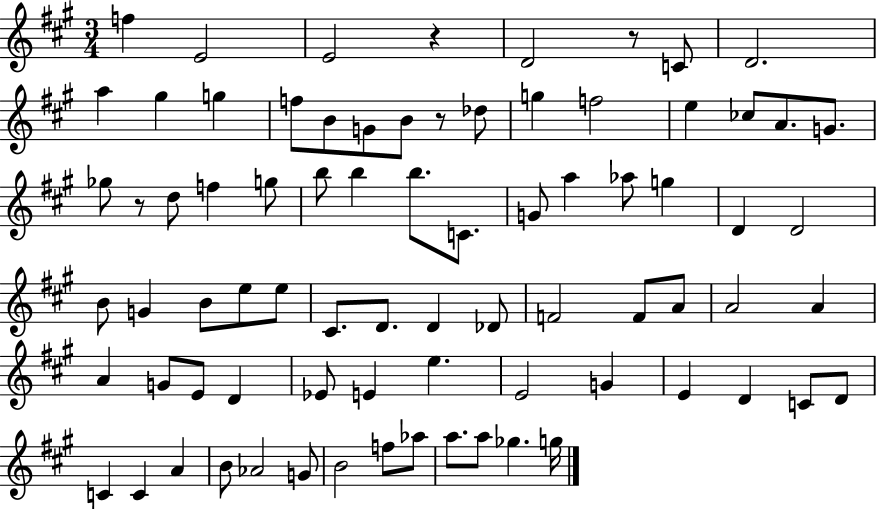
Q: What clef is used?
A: treble